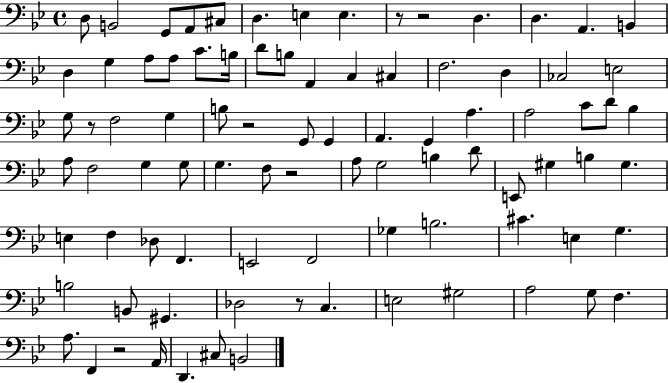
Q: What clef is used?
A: bass